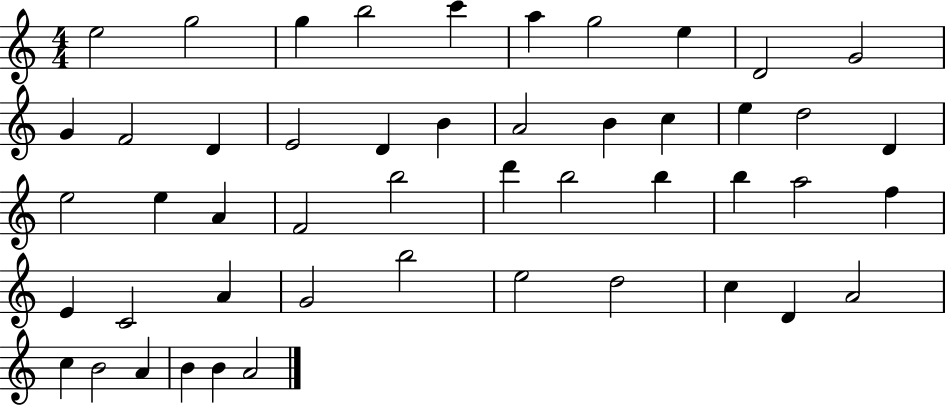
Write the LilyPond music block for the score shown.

{
  \clef treble
  \numericTimeSignature
  \time 4/4
  \key c \major
  e''2 g''2 | g''4 b''2 c'''4 | a''4 g''2 e''4 | d'2 g'2 | \break g'4 f'2 d'4 | e'2 d'4 b'4 | a'2 b'4 c''4 | e''4 d''2 d'4 | \break e''2 e''4 a'4 | f'2 b''2 | d'''4 b''2 b''4 | b''4 a''2 f''4 | \break e'4 c'2 a'4 | g'2 b''2 | e''2 d''2 | c''4 d'4 a'2 | \break c''4 b'2 a'4 | b'4 b'4 a'2 | \bar "|."
}